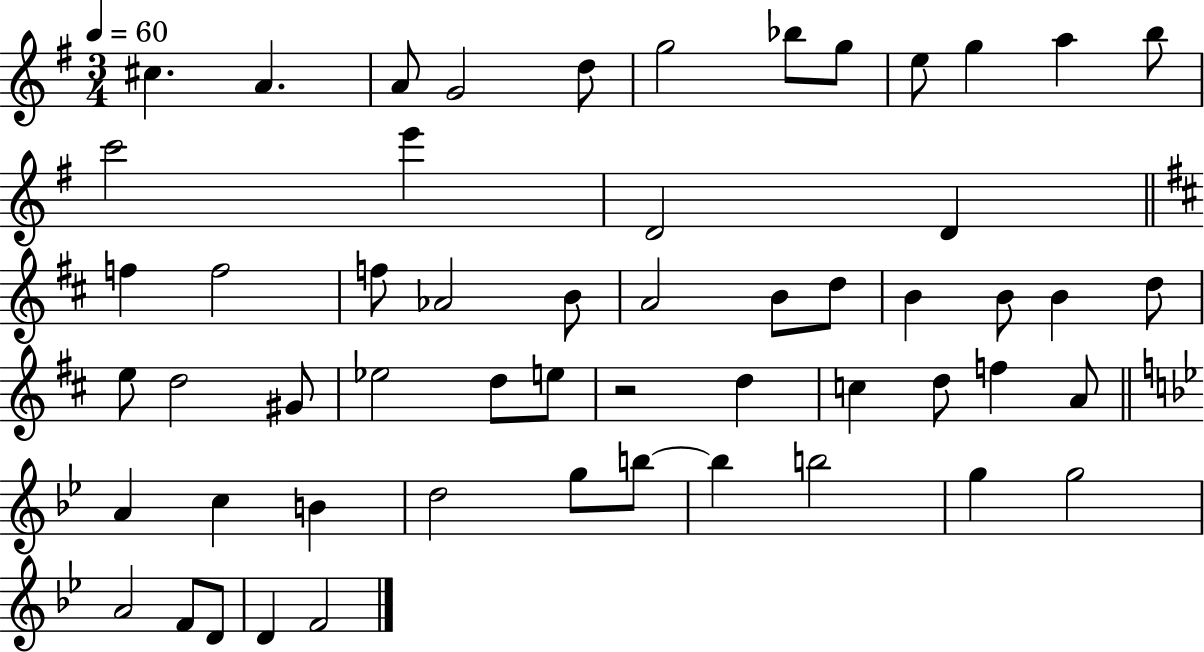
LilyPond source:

{
  \clef treble
  \numericTimeSignature
  \time 3/4
  \key g \major
  \tempo 4 = 60
  cis''4. a'4. | a'8 g'2 d''8 | g''2 bes''8 g''8 | e''8 g''4 a''4 b''8 | \break c'''2 e'''4 | d'2 d'4 | \bar "||" \break \key b \minor f''4 f''2 | f''8 aes'2 b'8 | a'2 b'8 d''8 | b'4 b'8 b'4 d''8 | \break e''8 d''2 gis'8 | ees''2 d''8 e''8 | r2 d''4 | c''4 d''8 f''4 a'8 | \break \bar "||" \break \key g \minor a'4 c''4 b'4 | d''2 g''8 b''8~ | b''4 b''2 | g''4 g''2 | \break a'2 f'8 d'8 | d'4 f'2 | \bar "|."
}